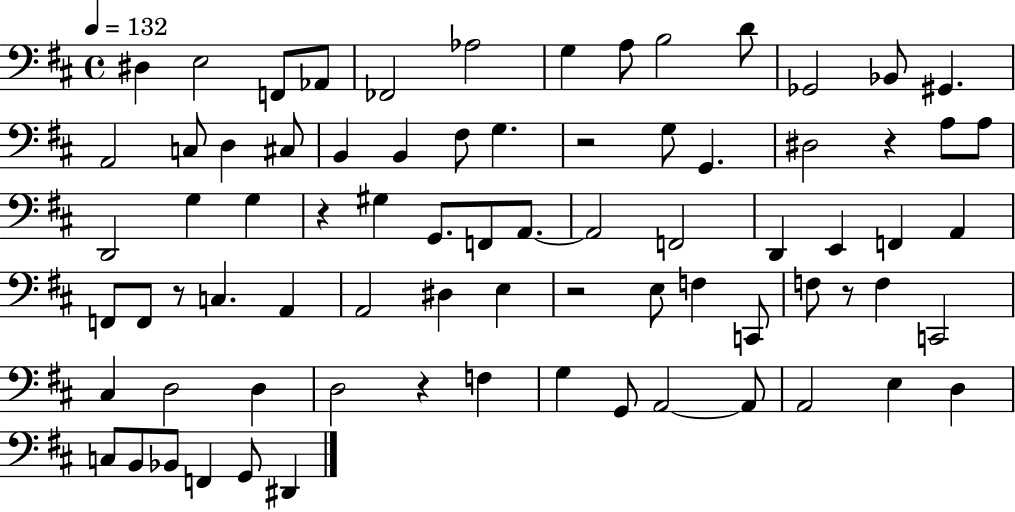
X:1
T:
M:C
L:1/8
Q:1/4=132
K:D clef=bass
^D,2 E,4 =F,, _A,, | _F,,4 _A,4 | G,2 A, B,4 D | _G,,4 _B,, ^G,,3 |
A,,4 =C, D,2 ^C, | B,,2 B,,2 F, G,3 | z4 G, G,,3 | ^D,4 z2 A, A, |
D,,4 G,2 G,2 | z2 ^G,2 =G,,3/2 =F,, A,,3/2- | A,,4 =F,,4 | D,,2 E,,2 =F,,2 A,,2 |
=F,, =F,, z =C,3 A,,2 | A,,4 ^D,2 E,2 | z4 E, =F,2 =C,, | =F, z =F,2 =C,,4 |
C,2 D,4 D,2 | D,4 z2 =F,2 | G,2 G,, A,,4- A,, | A,,4 E,2 D,2 |
=C, B,, _B,, =F,,2 G,, ^D,,2 |]